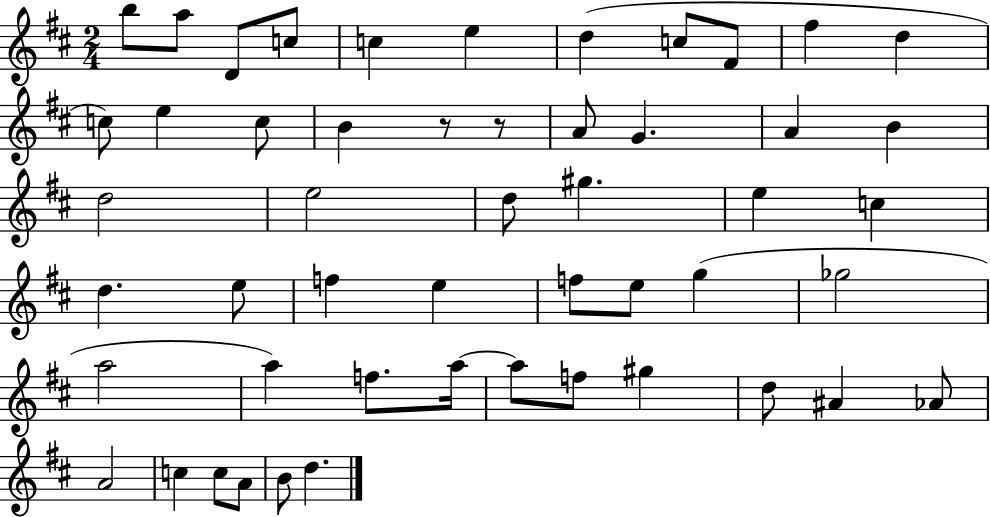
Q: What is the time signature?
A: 2/4